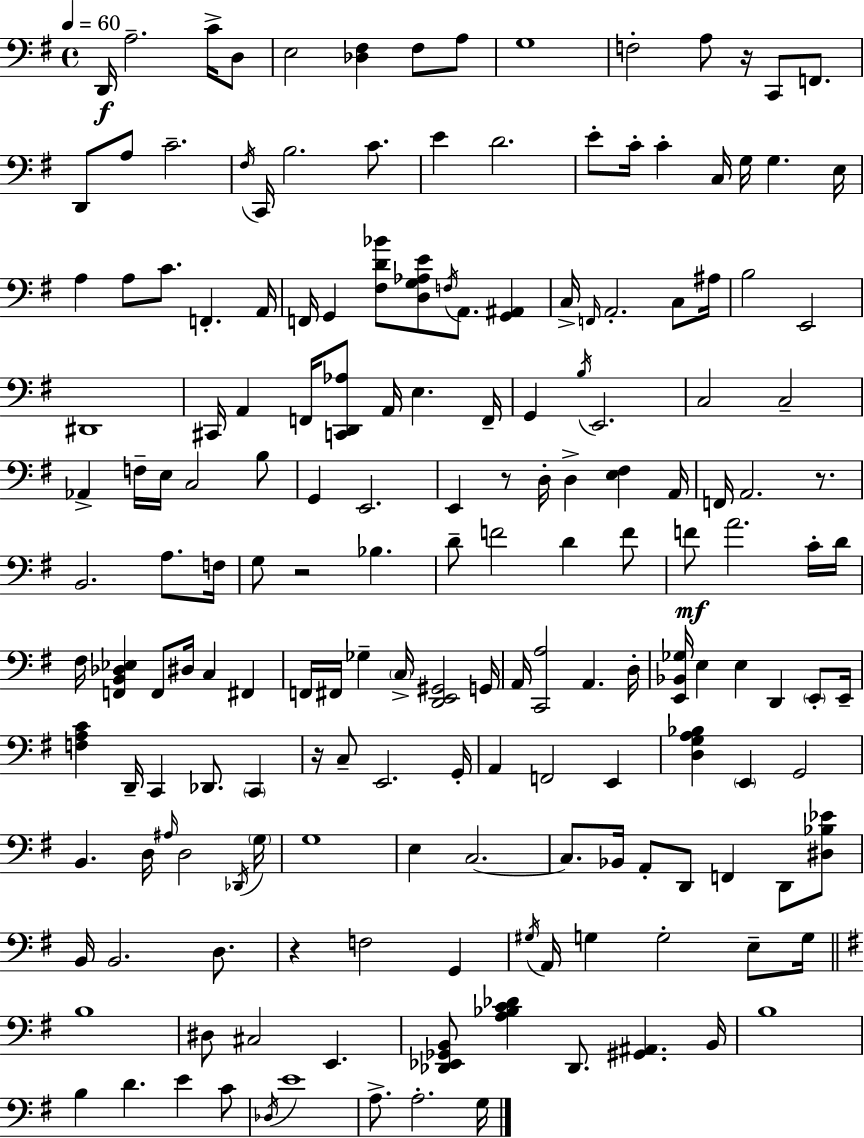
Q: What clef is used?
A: bass